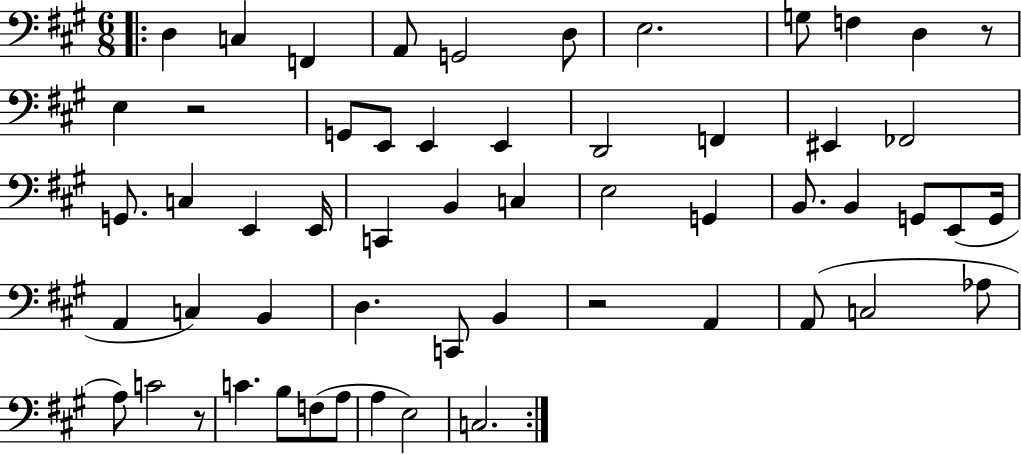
{
  \clef bass
  \numericTimeSignature
  \time 6/8
  \key a \major
  \repeat volta 2 { \bar ".|:" d4 c4 f,4 | a,8 g,2 d8 | e2. | g8 f4 d4 r8 | \break e4 r2 | g,8 e,8 e,4 e,4 | d,2 f,4 | eis,4 fes,2 | \break g,8. c4 e,4 e,16 | c,4 b,4 c4 | e2 g,4 | b,8. b,4 g,8 e,8( g,16 | \break a,4 c4) b,4 | d4. c,8 b,4 | r2 a,4 | a,8( c2 aes8 | \break a8) c'2 r8 | c'4. b8 f8( a8 | a4 e2) | c2. | \break }
}